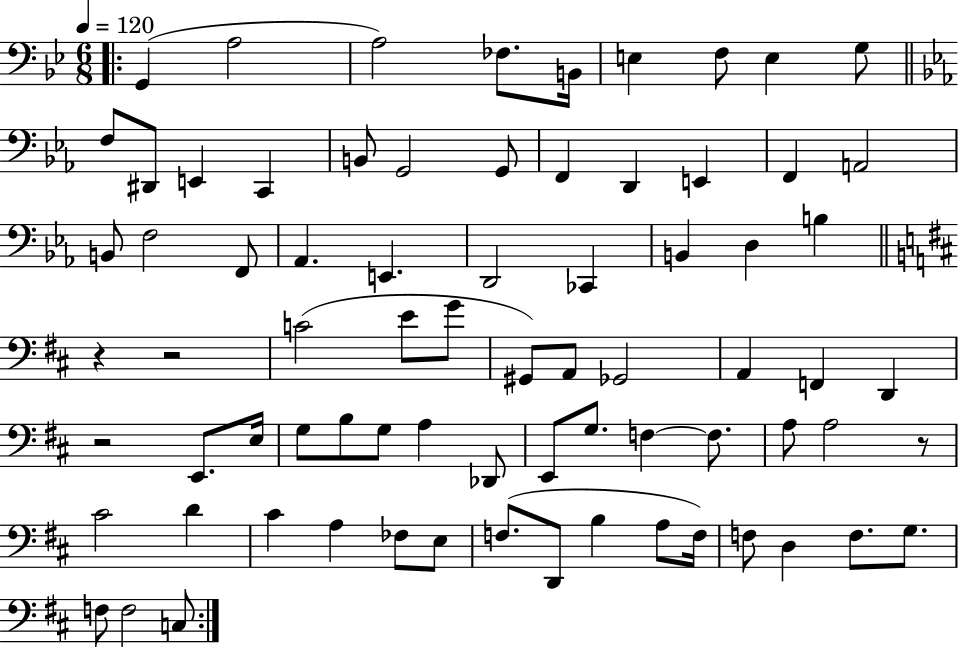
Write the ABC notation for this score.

X:1
T:
M:6/8
L:1/8
Q:1/4=120
K:Bb clef=bass
|: (G,,2 A,4 | A,4) _F,3/2 =B,,/2 | =E,2 F, =E,2 G, ||
K:Eb clef=bass
F, ^D,, =E,,2 C,,2 | =B,, G,,4 G,, | F,,2 D,,2 =E,,2 | F,,2 =A,,4 |
=B,, F,4 F,, | A,,3 =E,,3 | D,,4 _C,,2 | =B,,2 D,2 =B,2 ||
K:D clef=bass
z2 z4 | (=C4 E G | ^G,,) A,, _G,,4 | A,,2 =F,,2 D,,2 |
z4 E,,3/2 E,/2 | G, B, G, A,2 _D,, | E,, G,3/2 =F,2- =F,3/2 | A, A,4 z |
C4 D2 | C2 A,2 _F, E, | (=F,3/2 D,, B,2 A, =F,/2) | =F, D,2 =F,3/2 G,3/2 |
=F, =F,4 =C, :|